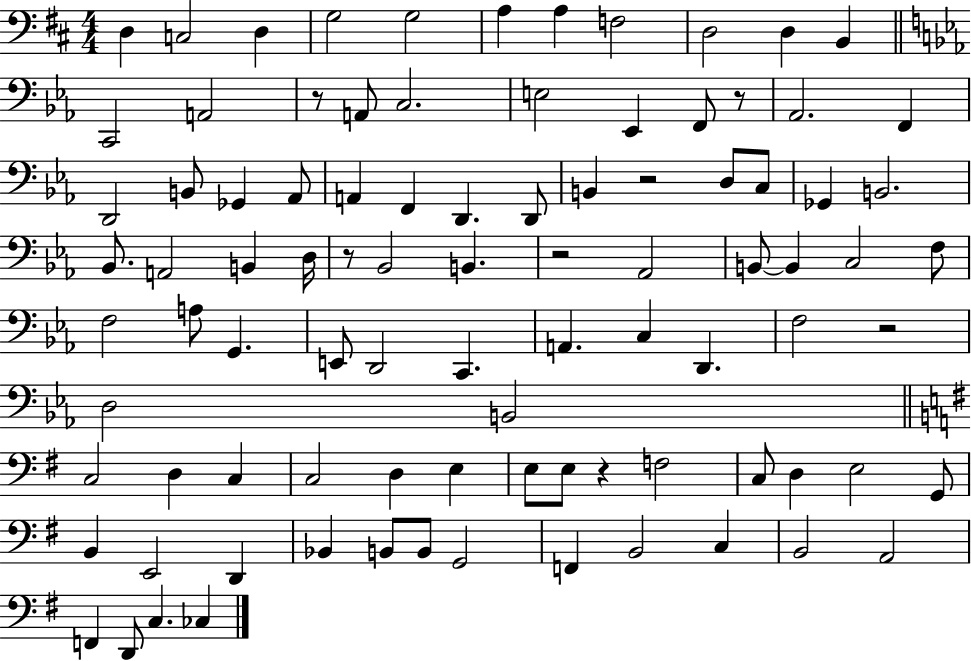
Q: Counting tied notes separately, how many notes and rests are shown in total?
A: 92